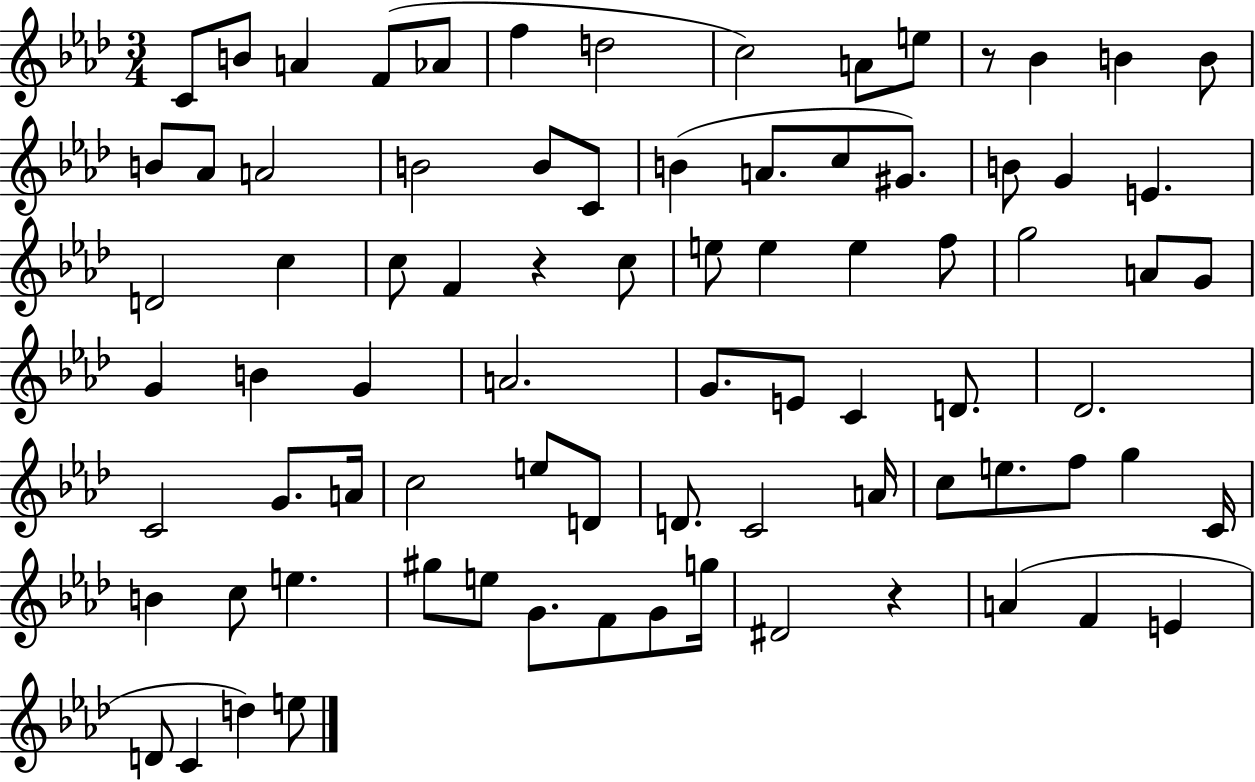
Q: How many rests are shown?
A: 3